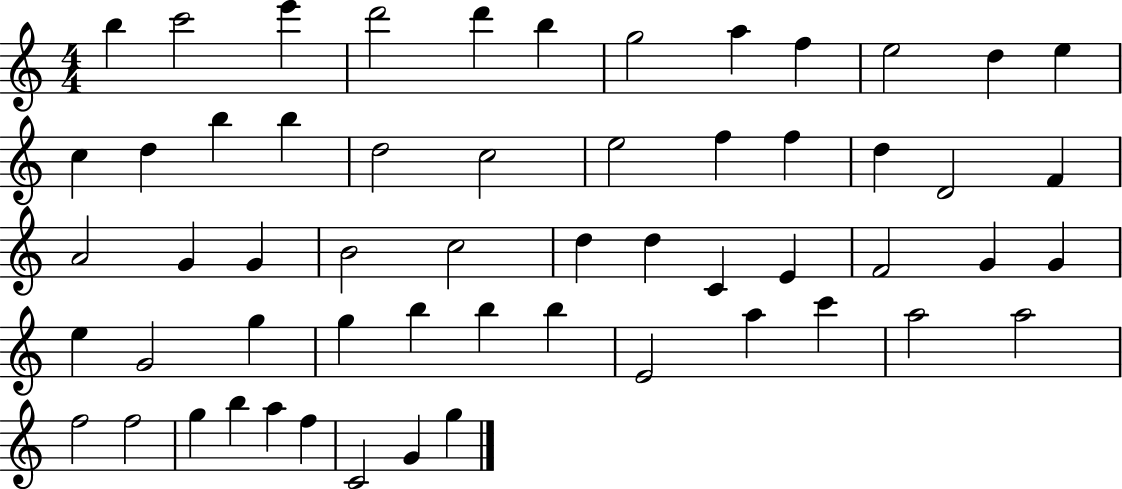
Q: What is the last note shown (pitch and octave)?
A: G5